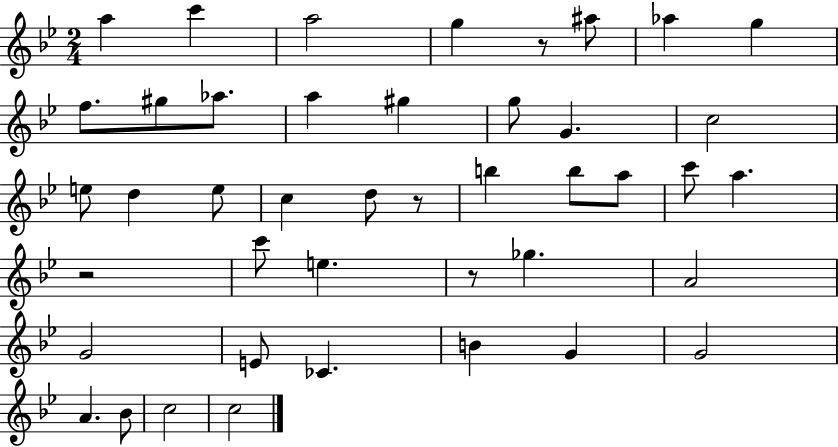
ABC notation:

X:1
T:
M:2/4
L:1/8
K:Bb
a2 c'2 | a4 | g2 z ^a | _a2 g2 |
f3/2 ^g _a3/2 | a2 ^g2 | g G3 | c4 |
=e d2 =e | c2 d z | =b2 =b a | c' a3 |
z4 | c' =e3 | z _g3 | A4 |
G4 | =E _C3 | =B2 G2 | G4 |
A3 B | c4 | c4 |]